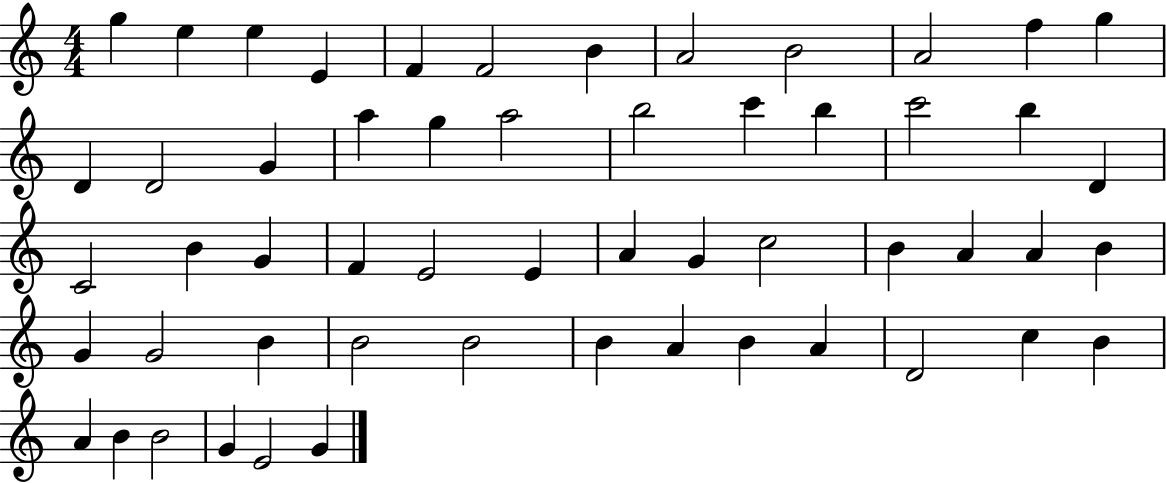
G5/q E5/q E5/q E4/q F4/q F4/h B4/q A4/h B4/h A4/h F5/q G5/q D4/q D4/h G4/q A5/q G5/q A5/h B5/h C6/q B5/q C6/h B5/q D4/q C4/h B4/q G4/q F4/q E4/h E4/q A4/q G4/q C5/h B4/q A4/q A4/q B4/q G4/q G4/h B4/q B4/h B4/h B4/q A4/q B4/q A4/q D4/h C5/q B4/q A4/q B4/q B4/h G4/q E4/h G4/q